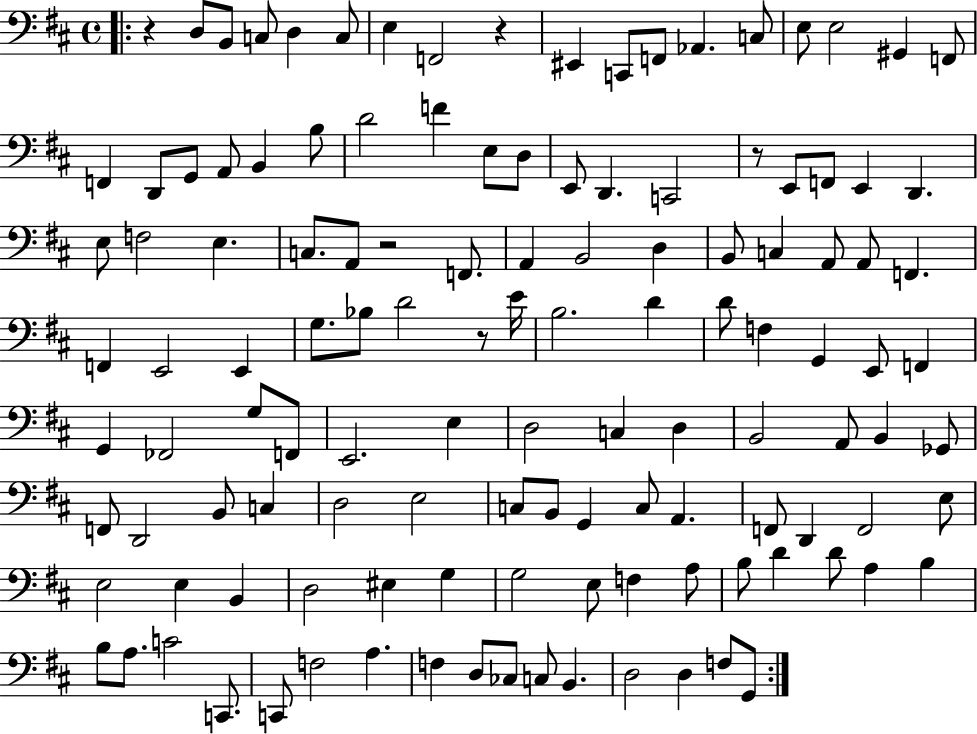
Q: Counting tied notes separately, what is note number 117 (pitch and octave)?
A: D3